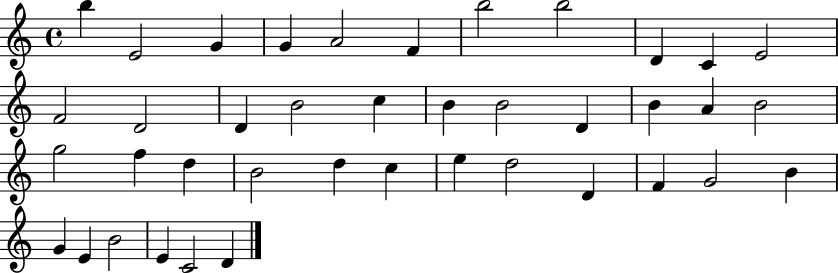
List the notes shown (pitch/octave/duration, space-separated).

B5/q E4/h G4/q G4/q A4/h F4/q B5/h B5/h D4/q C4/q E4/h F4/h D4/h D4/q B4/h C5/q B4/q B4/h D4/q B4/q A4/q B4/h G5/h F5/q D5/q B4/h D5/q C5/q E5/q D5/h D4/q F4/q G4/h B4/q G4/q E4/q B4/h E4/q C4/h D4/q